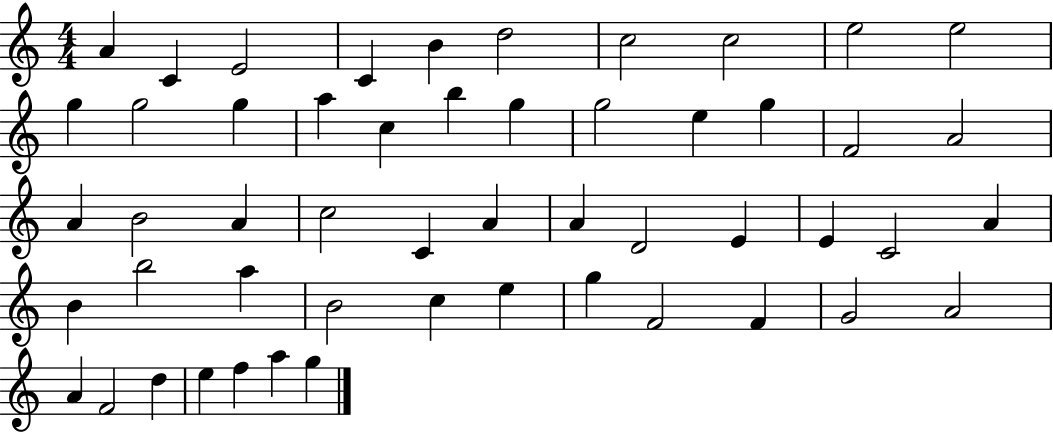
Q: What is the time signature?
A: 4/4